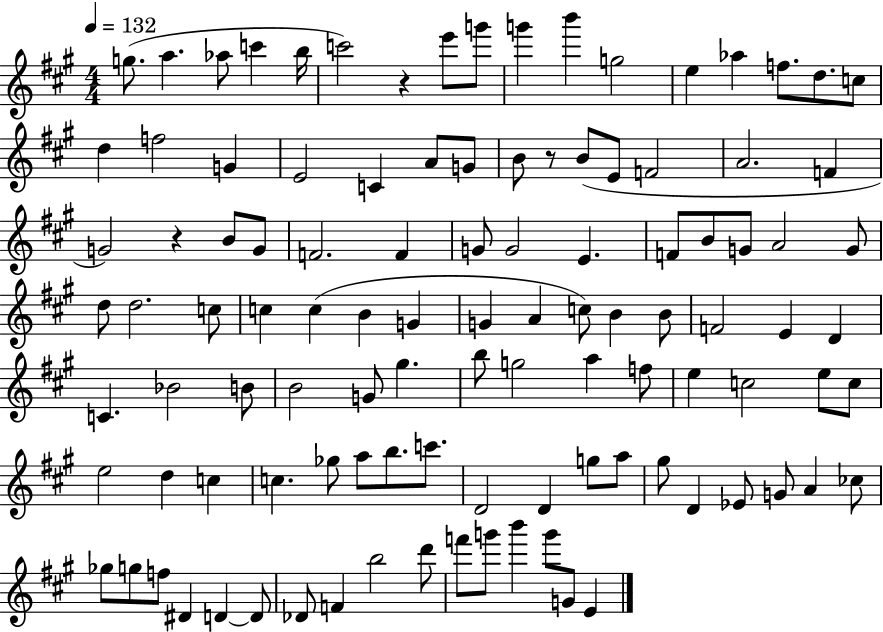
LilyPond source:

{
  \clef treble
  \numericTimeSignature
  \time 4/4
  \key a \major
  \tempo 4 = 132
  g''8.( a''4. aes''8 c'''4 b''16 | c'''2) r4 e'''8 g'''8 | g'''4 b'''4 g''2 | e''4 aes''4 f''8. d''8. c''8 | \break d''4 f''2 g'4 | e'2 c'4 a'8 g'8 | b'8 r8 b'8( e'8 f'2 | a'2. f'4 | \break g'2) r4 b'8 g'8 | f'2. f'4 | g'8 g'2 e'4. | f'8 b'8 g'8 a'2 g'8 | \break d''8 d''2. c''8 | c''4 c''4( b'4 g'4 | g'4 a'4 c''8) b'4 b'8 | f'2 e'4 d'4 | \break c'4. bes'2 b'8 | b'2 g'8 gis''4. | b''8 g''2 a''4 f''8 | e''4 c''2 e''8 c''8 | \break e''2 d''4 c''4 | c''4. ges''8 a''8 b''8. c'''8. | d'2 d'4 g''8 a''8 | gis''8 d'4 ees'8 g'8 a'4 ces''8 | \break ges''8 g''8 f''8 dis'4 d'4~ d'8 | des'8 f'4 b''2 d'''8 | f'''8 g'''8 b'''4 g'''8 g'8 e'4 | \bar "|."
}